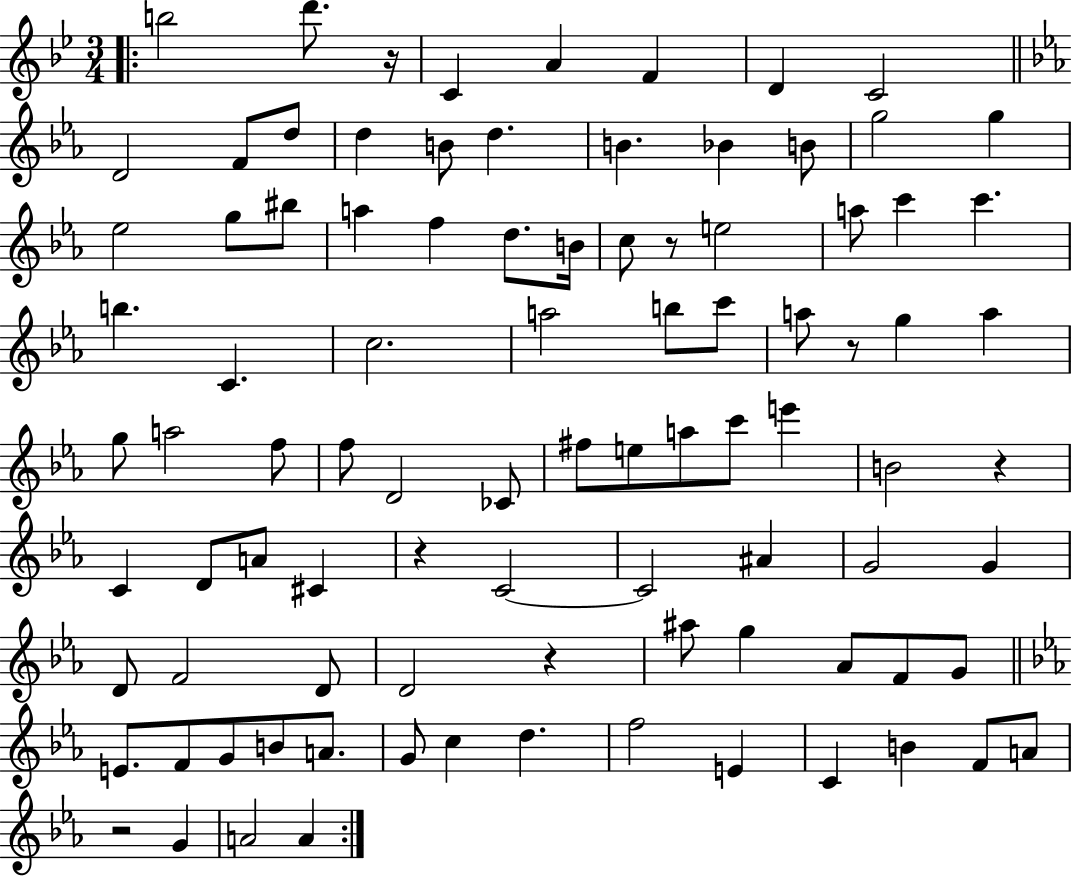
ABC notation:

X:1
T:
M:3/4
L:1/8
K:Bb
|: =b4 d'3/2 z/2 | C2 A2 F2 | D2 C4 ||
K:Cm
D4 F d | d2 =B d3 | =B3 _B2 =B | g4 g2 |
e4 g ^b | =a2 f2 d3/2 =B/2 | c z =e4 | =a c'2 c'3 |
=b3 C3 | c6 | =a4 =b c' | =a z g2 =a2 |
g =a4 f | f D4 _C | ^f =e =a c' =e'2 | =B4 z2 |
C2 D =A ^C2 | z2 C4- | C4 ^A2 | G4 G2 |
D F4 D | D4 z2 | ^a g2 _A F G ||
K:Eb
=E3/2 F G =B =A3/2 | G c2 d3 | f4 =E2 | C2 =B2 F =A |
z4 G2 | =A4 =A2 :|